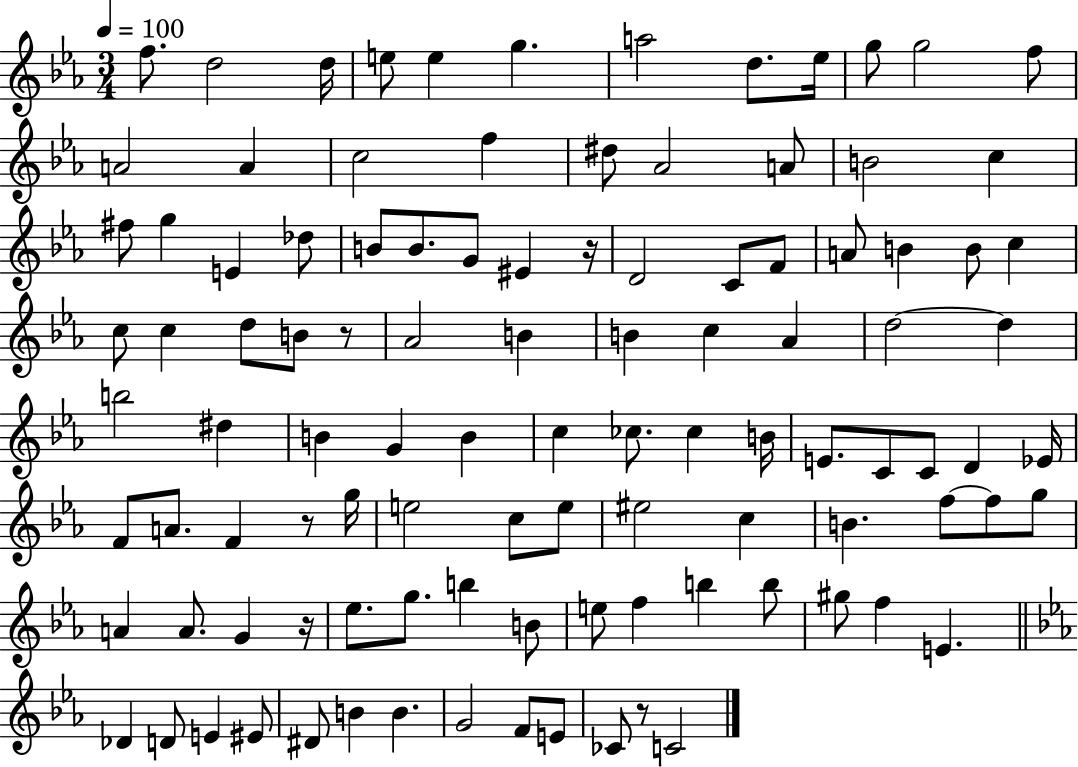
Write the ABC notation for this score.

X:1
T:
M:3/4
L:1/8
Q:1/4=100
K:Eb
f3/2 d4 d/2 | =e =e2 g3 | =a4 d3/2 e/2 | g g4 f |
=A4 =A2 | c4 f2 | ^d A4 =A | =B4 c2 |
^f g2 =E2 _d | =B =B3/2 G ^E2 z/2 | D4 C F | =A =B2 =B c2 |
c c2 d =B z | A4 =B2 | =B2 c2 A2 | d4- d2 |
=b4 ^d2 | =B2 G2 =B2 | c2 _c3/2 _c2 =B/2 | =E3/2 C C D2 _E/2 |
F =A3/2 F2 z g/2 | =e4 c =e | ^e4 c2 | =B3 f- f g |
=A2 =A3/2 G2 z/2 | e3/2 g3/2 =b2 =B | =e f2 =b2 =b | ^g f2 =E3 ||
K:Cm
_D2 =D =E2 ^E | ^D =B2 =B3 | G4 F =E | _C z =C4 |]